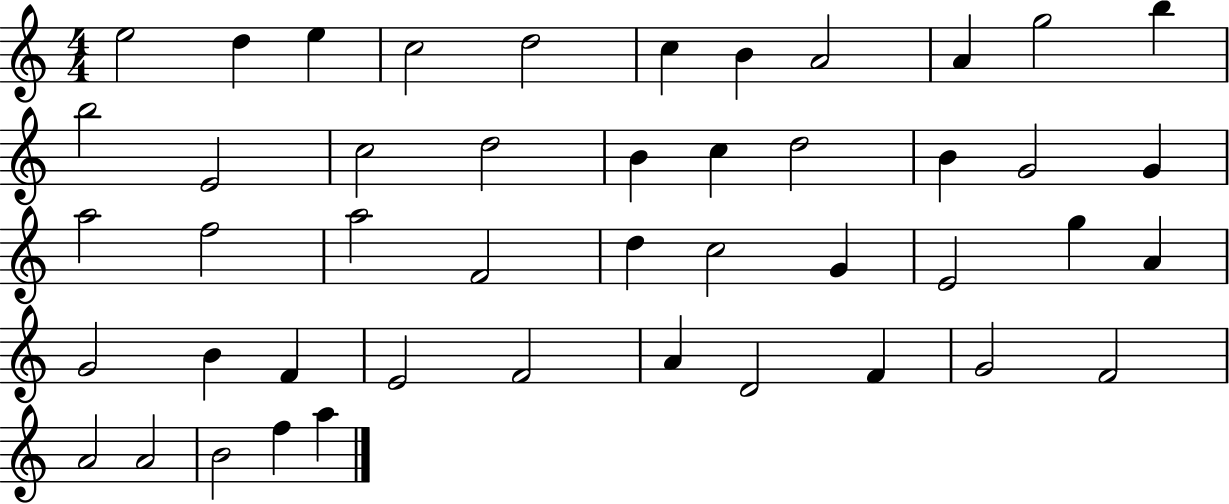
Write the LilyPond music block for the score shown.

{
  \clef treble
  \numericTimeSignature
  \time 4/4
  \key c \major
  e''2 d''4 e''4 | c''2 d''2 | c''4 b'4 a'2 | a'4 g''2 b''4 | \break b''2 e'2 | c''2 d''2 | b'4 c''4 d''2 | b'4 g'2 g'4 | \break a''2 f''2 | a''2 f'2 | d''4 c''2 g'4 | e'2 g''4 a'4 | \break g'2 b'4 f'4 | e'2 f'2 | a'4 d'2 f'4 | g'2 f'2 | \break a'2 a'2 | b'2 f''4 a''4 | \bar "|."
}